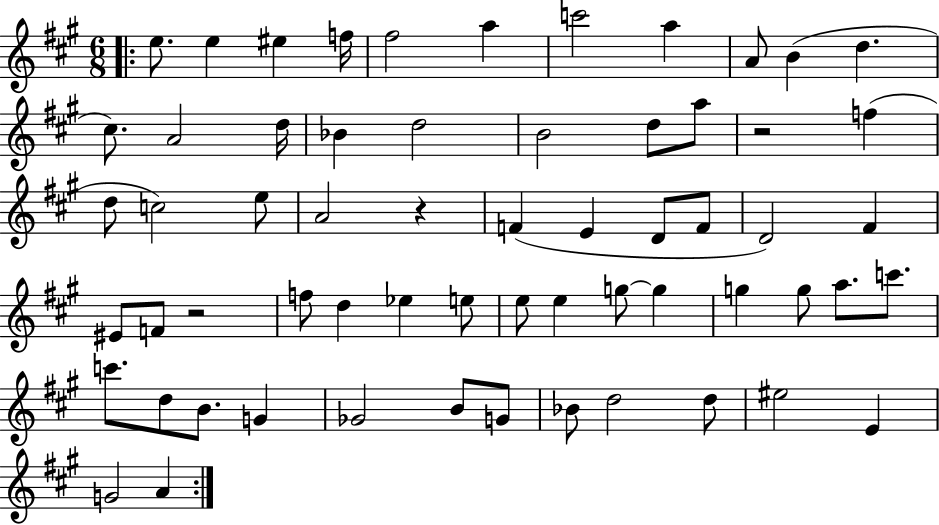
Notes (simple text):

E5/e. E5/q E#5/q F5/s F#5/h A5/q C6/h A5/q A4/e B4/q D5/q. C#5/e. A4/h D5/s Bb4/q D5/h B4/h D5/e A5/e R/h F5/q D5/e C5/h E5/e A4/h R/q F4/q E4/q D4/e F4/e D4/h F#4/q E#4/e F4/e R/h F5/e D5/q Eb5/q E5/e E5/e E5/q G5/e G5/q G5/q G5/e A5/e. C6/e. C6/e. D5/e B4/e. G4/q Gb4/h B4/e G4/e Bb4/e D5/h D5/e E#5/h E4/q G4/h A4/q